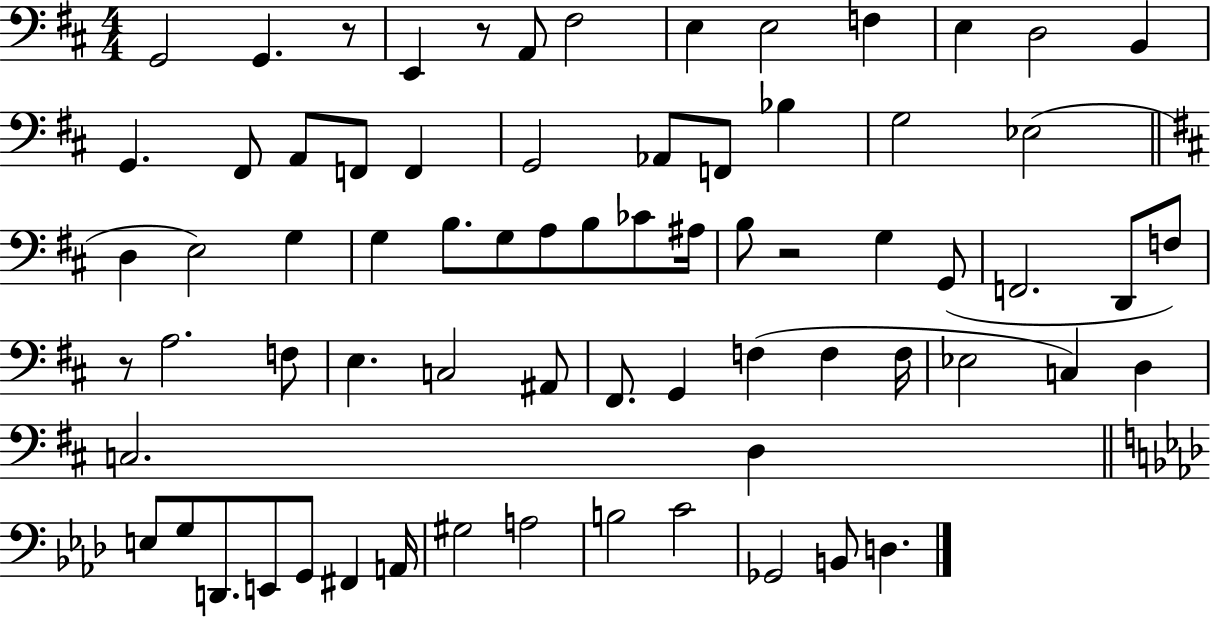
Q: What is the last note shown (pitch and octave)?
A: D3